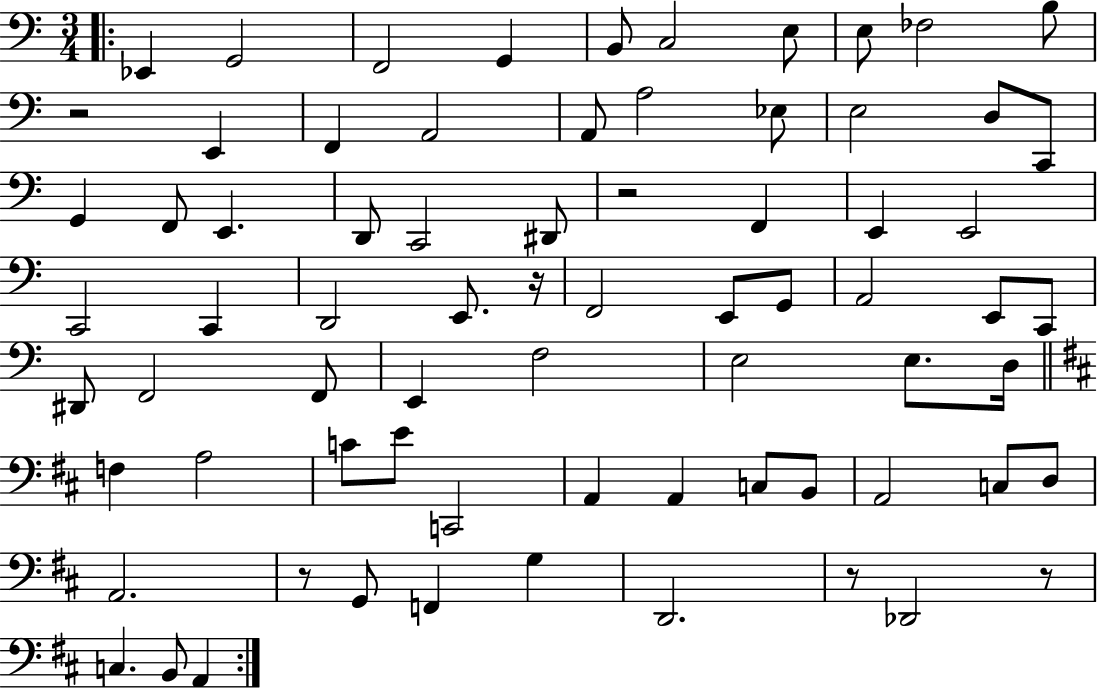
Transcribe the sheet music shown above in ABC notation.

X:1
T:
M:3/4
L:1/8
K:C clef=bass
|: _E,,2 G,,4 | F,,4 G,,2 | B,, C,4 E, | E, _F,4 B, |
z4 E,,2 | F,,2 A,,4 | A,, A,4 _E, | E,4 D, C,, |
G,,2 F,, E,,3 | D,, C,,4 ^D,, | z4 F,,2 | E,,2 E,,4 |
C,,4 C,,2 | D,,4 E,,3/2 z/2 | F,,4 E,, G,, | A,,4 E,, C,, |
^D,, F,,4 F,, | E,,2 F,4 | E,4 E,3/2 D,/2 ||
K:D clef=bass
=F,2 A,4 | =C E =C,,4 | A,,2 A,,2 =C, B,, | A,,4 =C, D, |
A,,6 | z G,, =F,,2 G,2 | D,,6 | z _D,,4 z |
=C,3 B,, A,,2 :|